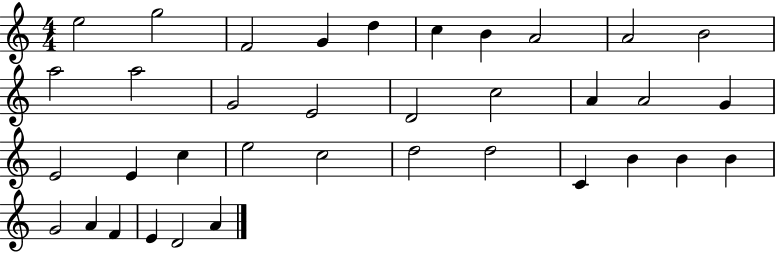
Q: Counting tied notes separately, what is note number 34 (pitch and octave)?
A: E4